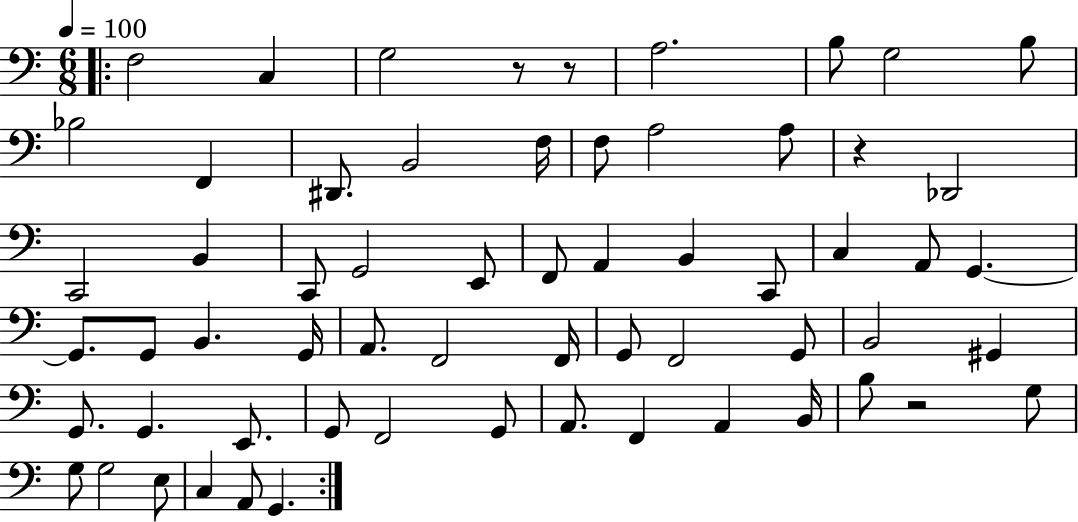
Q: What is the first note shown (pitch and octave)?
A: F3